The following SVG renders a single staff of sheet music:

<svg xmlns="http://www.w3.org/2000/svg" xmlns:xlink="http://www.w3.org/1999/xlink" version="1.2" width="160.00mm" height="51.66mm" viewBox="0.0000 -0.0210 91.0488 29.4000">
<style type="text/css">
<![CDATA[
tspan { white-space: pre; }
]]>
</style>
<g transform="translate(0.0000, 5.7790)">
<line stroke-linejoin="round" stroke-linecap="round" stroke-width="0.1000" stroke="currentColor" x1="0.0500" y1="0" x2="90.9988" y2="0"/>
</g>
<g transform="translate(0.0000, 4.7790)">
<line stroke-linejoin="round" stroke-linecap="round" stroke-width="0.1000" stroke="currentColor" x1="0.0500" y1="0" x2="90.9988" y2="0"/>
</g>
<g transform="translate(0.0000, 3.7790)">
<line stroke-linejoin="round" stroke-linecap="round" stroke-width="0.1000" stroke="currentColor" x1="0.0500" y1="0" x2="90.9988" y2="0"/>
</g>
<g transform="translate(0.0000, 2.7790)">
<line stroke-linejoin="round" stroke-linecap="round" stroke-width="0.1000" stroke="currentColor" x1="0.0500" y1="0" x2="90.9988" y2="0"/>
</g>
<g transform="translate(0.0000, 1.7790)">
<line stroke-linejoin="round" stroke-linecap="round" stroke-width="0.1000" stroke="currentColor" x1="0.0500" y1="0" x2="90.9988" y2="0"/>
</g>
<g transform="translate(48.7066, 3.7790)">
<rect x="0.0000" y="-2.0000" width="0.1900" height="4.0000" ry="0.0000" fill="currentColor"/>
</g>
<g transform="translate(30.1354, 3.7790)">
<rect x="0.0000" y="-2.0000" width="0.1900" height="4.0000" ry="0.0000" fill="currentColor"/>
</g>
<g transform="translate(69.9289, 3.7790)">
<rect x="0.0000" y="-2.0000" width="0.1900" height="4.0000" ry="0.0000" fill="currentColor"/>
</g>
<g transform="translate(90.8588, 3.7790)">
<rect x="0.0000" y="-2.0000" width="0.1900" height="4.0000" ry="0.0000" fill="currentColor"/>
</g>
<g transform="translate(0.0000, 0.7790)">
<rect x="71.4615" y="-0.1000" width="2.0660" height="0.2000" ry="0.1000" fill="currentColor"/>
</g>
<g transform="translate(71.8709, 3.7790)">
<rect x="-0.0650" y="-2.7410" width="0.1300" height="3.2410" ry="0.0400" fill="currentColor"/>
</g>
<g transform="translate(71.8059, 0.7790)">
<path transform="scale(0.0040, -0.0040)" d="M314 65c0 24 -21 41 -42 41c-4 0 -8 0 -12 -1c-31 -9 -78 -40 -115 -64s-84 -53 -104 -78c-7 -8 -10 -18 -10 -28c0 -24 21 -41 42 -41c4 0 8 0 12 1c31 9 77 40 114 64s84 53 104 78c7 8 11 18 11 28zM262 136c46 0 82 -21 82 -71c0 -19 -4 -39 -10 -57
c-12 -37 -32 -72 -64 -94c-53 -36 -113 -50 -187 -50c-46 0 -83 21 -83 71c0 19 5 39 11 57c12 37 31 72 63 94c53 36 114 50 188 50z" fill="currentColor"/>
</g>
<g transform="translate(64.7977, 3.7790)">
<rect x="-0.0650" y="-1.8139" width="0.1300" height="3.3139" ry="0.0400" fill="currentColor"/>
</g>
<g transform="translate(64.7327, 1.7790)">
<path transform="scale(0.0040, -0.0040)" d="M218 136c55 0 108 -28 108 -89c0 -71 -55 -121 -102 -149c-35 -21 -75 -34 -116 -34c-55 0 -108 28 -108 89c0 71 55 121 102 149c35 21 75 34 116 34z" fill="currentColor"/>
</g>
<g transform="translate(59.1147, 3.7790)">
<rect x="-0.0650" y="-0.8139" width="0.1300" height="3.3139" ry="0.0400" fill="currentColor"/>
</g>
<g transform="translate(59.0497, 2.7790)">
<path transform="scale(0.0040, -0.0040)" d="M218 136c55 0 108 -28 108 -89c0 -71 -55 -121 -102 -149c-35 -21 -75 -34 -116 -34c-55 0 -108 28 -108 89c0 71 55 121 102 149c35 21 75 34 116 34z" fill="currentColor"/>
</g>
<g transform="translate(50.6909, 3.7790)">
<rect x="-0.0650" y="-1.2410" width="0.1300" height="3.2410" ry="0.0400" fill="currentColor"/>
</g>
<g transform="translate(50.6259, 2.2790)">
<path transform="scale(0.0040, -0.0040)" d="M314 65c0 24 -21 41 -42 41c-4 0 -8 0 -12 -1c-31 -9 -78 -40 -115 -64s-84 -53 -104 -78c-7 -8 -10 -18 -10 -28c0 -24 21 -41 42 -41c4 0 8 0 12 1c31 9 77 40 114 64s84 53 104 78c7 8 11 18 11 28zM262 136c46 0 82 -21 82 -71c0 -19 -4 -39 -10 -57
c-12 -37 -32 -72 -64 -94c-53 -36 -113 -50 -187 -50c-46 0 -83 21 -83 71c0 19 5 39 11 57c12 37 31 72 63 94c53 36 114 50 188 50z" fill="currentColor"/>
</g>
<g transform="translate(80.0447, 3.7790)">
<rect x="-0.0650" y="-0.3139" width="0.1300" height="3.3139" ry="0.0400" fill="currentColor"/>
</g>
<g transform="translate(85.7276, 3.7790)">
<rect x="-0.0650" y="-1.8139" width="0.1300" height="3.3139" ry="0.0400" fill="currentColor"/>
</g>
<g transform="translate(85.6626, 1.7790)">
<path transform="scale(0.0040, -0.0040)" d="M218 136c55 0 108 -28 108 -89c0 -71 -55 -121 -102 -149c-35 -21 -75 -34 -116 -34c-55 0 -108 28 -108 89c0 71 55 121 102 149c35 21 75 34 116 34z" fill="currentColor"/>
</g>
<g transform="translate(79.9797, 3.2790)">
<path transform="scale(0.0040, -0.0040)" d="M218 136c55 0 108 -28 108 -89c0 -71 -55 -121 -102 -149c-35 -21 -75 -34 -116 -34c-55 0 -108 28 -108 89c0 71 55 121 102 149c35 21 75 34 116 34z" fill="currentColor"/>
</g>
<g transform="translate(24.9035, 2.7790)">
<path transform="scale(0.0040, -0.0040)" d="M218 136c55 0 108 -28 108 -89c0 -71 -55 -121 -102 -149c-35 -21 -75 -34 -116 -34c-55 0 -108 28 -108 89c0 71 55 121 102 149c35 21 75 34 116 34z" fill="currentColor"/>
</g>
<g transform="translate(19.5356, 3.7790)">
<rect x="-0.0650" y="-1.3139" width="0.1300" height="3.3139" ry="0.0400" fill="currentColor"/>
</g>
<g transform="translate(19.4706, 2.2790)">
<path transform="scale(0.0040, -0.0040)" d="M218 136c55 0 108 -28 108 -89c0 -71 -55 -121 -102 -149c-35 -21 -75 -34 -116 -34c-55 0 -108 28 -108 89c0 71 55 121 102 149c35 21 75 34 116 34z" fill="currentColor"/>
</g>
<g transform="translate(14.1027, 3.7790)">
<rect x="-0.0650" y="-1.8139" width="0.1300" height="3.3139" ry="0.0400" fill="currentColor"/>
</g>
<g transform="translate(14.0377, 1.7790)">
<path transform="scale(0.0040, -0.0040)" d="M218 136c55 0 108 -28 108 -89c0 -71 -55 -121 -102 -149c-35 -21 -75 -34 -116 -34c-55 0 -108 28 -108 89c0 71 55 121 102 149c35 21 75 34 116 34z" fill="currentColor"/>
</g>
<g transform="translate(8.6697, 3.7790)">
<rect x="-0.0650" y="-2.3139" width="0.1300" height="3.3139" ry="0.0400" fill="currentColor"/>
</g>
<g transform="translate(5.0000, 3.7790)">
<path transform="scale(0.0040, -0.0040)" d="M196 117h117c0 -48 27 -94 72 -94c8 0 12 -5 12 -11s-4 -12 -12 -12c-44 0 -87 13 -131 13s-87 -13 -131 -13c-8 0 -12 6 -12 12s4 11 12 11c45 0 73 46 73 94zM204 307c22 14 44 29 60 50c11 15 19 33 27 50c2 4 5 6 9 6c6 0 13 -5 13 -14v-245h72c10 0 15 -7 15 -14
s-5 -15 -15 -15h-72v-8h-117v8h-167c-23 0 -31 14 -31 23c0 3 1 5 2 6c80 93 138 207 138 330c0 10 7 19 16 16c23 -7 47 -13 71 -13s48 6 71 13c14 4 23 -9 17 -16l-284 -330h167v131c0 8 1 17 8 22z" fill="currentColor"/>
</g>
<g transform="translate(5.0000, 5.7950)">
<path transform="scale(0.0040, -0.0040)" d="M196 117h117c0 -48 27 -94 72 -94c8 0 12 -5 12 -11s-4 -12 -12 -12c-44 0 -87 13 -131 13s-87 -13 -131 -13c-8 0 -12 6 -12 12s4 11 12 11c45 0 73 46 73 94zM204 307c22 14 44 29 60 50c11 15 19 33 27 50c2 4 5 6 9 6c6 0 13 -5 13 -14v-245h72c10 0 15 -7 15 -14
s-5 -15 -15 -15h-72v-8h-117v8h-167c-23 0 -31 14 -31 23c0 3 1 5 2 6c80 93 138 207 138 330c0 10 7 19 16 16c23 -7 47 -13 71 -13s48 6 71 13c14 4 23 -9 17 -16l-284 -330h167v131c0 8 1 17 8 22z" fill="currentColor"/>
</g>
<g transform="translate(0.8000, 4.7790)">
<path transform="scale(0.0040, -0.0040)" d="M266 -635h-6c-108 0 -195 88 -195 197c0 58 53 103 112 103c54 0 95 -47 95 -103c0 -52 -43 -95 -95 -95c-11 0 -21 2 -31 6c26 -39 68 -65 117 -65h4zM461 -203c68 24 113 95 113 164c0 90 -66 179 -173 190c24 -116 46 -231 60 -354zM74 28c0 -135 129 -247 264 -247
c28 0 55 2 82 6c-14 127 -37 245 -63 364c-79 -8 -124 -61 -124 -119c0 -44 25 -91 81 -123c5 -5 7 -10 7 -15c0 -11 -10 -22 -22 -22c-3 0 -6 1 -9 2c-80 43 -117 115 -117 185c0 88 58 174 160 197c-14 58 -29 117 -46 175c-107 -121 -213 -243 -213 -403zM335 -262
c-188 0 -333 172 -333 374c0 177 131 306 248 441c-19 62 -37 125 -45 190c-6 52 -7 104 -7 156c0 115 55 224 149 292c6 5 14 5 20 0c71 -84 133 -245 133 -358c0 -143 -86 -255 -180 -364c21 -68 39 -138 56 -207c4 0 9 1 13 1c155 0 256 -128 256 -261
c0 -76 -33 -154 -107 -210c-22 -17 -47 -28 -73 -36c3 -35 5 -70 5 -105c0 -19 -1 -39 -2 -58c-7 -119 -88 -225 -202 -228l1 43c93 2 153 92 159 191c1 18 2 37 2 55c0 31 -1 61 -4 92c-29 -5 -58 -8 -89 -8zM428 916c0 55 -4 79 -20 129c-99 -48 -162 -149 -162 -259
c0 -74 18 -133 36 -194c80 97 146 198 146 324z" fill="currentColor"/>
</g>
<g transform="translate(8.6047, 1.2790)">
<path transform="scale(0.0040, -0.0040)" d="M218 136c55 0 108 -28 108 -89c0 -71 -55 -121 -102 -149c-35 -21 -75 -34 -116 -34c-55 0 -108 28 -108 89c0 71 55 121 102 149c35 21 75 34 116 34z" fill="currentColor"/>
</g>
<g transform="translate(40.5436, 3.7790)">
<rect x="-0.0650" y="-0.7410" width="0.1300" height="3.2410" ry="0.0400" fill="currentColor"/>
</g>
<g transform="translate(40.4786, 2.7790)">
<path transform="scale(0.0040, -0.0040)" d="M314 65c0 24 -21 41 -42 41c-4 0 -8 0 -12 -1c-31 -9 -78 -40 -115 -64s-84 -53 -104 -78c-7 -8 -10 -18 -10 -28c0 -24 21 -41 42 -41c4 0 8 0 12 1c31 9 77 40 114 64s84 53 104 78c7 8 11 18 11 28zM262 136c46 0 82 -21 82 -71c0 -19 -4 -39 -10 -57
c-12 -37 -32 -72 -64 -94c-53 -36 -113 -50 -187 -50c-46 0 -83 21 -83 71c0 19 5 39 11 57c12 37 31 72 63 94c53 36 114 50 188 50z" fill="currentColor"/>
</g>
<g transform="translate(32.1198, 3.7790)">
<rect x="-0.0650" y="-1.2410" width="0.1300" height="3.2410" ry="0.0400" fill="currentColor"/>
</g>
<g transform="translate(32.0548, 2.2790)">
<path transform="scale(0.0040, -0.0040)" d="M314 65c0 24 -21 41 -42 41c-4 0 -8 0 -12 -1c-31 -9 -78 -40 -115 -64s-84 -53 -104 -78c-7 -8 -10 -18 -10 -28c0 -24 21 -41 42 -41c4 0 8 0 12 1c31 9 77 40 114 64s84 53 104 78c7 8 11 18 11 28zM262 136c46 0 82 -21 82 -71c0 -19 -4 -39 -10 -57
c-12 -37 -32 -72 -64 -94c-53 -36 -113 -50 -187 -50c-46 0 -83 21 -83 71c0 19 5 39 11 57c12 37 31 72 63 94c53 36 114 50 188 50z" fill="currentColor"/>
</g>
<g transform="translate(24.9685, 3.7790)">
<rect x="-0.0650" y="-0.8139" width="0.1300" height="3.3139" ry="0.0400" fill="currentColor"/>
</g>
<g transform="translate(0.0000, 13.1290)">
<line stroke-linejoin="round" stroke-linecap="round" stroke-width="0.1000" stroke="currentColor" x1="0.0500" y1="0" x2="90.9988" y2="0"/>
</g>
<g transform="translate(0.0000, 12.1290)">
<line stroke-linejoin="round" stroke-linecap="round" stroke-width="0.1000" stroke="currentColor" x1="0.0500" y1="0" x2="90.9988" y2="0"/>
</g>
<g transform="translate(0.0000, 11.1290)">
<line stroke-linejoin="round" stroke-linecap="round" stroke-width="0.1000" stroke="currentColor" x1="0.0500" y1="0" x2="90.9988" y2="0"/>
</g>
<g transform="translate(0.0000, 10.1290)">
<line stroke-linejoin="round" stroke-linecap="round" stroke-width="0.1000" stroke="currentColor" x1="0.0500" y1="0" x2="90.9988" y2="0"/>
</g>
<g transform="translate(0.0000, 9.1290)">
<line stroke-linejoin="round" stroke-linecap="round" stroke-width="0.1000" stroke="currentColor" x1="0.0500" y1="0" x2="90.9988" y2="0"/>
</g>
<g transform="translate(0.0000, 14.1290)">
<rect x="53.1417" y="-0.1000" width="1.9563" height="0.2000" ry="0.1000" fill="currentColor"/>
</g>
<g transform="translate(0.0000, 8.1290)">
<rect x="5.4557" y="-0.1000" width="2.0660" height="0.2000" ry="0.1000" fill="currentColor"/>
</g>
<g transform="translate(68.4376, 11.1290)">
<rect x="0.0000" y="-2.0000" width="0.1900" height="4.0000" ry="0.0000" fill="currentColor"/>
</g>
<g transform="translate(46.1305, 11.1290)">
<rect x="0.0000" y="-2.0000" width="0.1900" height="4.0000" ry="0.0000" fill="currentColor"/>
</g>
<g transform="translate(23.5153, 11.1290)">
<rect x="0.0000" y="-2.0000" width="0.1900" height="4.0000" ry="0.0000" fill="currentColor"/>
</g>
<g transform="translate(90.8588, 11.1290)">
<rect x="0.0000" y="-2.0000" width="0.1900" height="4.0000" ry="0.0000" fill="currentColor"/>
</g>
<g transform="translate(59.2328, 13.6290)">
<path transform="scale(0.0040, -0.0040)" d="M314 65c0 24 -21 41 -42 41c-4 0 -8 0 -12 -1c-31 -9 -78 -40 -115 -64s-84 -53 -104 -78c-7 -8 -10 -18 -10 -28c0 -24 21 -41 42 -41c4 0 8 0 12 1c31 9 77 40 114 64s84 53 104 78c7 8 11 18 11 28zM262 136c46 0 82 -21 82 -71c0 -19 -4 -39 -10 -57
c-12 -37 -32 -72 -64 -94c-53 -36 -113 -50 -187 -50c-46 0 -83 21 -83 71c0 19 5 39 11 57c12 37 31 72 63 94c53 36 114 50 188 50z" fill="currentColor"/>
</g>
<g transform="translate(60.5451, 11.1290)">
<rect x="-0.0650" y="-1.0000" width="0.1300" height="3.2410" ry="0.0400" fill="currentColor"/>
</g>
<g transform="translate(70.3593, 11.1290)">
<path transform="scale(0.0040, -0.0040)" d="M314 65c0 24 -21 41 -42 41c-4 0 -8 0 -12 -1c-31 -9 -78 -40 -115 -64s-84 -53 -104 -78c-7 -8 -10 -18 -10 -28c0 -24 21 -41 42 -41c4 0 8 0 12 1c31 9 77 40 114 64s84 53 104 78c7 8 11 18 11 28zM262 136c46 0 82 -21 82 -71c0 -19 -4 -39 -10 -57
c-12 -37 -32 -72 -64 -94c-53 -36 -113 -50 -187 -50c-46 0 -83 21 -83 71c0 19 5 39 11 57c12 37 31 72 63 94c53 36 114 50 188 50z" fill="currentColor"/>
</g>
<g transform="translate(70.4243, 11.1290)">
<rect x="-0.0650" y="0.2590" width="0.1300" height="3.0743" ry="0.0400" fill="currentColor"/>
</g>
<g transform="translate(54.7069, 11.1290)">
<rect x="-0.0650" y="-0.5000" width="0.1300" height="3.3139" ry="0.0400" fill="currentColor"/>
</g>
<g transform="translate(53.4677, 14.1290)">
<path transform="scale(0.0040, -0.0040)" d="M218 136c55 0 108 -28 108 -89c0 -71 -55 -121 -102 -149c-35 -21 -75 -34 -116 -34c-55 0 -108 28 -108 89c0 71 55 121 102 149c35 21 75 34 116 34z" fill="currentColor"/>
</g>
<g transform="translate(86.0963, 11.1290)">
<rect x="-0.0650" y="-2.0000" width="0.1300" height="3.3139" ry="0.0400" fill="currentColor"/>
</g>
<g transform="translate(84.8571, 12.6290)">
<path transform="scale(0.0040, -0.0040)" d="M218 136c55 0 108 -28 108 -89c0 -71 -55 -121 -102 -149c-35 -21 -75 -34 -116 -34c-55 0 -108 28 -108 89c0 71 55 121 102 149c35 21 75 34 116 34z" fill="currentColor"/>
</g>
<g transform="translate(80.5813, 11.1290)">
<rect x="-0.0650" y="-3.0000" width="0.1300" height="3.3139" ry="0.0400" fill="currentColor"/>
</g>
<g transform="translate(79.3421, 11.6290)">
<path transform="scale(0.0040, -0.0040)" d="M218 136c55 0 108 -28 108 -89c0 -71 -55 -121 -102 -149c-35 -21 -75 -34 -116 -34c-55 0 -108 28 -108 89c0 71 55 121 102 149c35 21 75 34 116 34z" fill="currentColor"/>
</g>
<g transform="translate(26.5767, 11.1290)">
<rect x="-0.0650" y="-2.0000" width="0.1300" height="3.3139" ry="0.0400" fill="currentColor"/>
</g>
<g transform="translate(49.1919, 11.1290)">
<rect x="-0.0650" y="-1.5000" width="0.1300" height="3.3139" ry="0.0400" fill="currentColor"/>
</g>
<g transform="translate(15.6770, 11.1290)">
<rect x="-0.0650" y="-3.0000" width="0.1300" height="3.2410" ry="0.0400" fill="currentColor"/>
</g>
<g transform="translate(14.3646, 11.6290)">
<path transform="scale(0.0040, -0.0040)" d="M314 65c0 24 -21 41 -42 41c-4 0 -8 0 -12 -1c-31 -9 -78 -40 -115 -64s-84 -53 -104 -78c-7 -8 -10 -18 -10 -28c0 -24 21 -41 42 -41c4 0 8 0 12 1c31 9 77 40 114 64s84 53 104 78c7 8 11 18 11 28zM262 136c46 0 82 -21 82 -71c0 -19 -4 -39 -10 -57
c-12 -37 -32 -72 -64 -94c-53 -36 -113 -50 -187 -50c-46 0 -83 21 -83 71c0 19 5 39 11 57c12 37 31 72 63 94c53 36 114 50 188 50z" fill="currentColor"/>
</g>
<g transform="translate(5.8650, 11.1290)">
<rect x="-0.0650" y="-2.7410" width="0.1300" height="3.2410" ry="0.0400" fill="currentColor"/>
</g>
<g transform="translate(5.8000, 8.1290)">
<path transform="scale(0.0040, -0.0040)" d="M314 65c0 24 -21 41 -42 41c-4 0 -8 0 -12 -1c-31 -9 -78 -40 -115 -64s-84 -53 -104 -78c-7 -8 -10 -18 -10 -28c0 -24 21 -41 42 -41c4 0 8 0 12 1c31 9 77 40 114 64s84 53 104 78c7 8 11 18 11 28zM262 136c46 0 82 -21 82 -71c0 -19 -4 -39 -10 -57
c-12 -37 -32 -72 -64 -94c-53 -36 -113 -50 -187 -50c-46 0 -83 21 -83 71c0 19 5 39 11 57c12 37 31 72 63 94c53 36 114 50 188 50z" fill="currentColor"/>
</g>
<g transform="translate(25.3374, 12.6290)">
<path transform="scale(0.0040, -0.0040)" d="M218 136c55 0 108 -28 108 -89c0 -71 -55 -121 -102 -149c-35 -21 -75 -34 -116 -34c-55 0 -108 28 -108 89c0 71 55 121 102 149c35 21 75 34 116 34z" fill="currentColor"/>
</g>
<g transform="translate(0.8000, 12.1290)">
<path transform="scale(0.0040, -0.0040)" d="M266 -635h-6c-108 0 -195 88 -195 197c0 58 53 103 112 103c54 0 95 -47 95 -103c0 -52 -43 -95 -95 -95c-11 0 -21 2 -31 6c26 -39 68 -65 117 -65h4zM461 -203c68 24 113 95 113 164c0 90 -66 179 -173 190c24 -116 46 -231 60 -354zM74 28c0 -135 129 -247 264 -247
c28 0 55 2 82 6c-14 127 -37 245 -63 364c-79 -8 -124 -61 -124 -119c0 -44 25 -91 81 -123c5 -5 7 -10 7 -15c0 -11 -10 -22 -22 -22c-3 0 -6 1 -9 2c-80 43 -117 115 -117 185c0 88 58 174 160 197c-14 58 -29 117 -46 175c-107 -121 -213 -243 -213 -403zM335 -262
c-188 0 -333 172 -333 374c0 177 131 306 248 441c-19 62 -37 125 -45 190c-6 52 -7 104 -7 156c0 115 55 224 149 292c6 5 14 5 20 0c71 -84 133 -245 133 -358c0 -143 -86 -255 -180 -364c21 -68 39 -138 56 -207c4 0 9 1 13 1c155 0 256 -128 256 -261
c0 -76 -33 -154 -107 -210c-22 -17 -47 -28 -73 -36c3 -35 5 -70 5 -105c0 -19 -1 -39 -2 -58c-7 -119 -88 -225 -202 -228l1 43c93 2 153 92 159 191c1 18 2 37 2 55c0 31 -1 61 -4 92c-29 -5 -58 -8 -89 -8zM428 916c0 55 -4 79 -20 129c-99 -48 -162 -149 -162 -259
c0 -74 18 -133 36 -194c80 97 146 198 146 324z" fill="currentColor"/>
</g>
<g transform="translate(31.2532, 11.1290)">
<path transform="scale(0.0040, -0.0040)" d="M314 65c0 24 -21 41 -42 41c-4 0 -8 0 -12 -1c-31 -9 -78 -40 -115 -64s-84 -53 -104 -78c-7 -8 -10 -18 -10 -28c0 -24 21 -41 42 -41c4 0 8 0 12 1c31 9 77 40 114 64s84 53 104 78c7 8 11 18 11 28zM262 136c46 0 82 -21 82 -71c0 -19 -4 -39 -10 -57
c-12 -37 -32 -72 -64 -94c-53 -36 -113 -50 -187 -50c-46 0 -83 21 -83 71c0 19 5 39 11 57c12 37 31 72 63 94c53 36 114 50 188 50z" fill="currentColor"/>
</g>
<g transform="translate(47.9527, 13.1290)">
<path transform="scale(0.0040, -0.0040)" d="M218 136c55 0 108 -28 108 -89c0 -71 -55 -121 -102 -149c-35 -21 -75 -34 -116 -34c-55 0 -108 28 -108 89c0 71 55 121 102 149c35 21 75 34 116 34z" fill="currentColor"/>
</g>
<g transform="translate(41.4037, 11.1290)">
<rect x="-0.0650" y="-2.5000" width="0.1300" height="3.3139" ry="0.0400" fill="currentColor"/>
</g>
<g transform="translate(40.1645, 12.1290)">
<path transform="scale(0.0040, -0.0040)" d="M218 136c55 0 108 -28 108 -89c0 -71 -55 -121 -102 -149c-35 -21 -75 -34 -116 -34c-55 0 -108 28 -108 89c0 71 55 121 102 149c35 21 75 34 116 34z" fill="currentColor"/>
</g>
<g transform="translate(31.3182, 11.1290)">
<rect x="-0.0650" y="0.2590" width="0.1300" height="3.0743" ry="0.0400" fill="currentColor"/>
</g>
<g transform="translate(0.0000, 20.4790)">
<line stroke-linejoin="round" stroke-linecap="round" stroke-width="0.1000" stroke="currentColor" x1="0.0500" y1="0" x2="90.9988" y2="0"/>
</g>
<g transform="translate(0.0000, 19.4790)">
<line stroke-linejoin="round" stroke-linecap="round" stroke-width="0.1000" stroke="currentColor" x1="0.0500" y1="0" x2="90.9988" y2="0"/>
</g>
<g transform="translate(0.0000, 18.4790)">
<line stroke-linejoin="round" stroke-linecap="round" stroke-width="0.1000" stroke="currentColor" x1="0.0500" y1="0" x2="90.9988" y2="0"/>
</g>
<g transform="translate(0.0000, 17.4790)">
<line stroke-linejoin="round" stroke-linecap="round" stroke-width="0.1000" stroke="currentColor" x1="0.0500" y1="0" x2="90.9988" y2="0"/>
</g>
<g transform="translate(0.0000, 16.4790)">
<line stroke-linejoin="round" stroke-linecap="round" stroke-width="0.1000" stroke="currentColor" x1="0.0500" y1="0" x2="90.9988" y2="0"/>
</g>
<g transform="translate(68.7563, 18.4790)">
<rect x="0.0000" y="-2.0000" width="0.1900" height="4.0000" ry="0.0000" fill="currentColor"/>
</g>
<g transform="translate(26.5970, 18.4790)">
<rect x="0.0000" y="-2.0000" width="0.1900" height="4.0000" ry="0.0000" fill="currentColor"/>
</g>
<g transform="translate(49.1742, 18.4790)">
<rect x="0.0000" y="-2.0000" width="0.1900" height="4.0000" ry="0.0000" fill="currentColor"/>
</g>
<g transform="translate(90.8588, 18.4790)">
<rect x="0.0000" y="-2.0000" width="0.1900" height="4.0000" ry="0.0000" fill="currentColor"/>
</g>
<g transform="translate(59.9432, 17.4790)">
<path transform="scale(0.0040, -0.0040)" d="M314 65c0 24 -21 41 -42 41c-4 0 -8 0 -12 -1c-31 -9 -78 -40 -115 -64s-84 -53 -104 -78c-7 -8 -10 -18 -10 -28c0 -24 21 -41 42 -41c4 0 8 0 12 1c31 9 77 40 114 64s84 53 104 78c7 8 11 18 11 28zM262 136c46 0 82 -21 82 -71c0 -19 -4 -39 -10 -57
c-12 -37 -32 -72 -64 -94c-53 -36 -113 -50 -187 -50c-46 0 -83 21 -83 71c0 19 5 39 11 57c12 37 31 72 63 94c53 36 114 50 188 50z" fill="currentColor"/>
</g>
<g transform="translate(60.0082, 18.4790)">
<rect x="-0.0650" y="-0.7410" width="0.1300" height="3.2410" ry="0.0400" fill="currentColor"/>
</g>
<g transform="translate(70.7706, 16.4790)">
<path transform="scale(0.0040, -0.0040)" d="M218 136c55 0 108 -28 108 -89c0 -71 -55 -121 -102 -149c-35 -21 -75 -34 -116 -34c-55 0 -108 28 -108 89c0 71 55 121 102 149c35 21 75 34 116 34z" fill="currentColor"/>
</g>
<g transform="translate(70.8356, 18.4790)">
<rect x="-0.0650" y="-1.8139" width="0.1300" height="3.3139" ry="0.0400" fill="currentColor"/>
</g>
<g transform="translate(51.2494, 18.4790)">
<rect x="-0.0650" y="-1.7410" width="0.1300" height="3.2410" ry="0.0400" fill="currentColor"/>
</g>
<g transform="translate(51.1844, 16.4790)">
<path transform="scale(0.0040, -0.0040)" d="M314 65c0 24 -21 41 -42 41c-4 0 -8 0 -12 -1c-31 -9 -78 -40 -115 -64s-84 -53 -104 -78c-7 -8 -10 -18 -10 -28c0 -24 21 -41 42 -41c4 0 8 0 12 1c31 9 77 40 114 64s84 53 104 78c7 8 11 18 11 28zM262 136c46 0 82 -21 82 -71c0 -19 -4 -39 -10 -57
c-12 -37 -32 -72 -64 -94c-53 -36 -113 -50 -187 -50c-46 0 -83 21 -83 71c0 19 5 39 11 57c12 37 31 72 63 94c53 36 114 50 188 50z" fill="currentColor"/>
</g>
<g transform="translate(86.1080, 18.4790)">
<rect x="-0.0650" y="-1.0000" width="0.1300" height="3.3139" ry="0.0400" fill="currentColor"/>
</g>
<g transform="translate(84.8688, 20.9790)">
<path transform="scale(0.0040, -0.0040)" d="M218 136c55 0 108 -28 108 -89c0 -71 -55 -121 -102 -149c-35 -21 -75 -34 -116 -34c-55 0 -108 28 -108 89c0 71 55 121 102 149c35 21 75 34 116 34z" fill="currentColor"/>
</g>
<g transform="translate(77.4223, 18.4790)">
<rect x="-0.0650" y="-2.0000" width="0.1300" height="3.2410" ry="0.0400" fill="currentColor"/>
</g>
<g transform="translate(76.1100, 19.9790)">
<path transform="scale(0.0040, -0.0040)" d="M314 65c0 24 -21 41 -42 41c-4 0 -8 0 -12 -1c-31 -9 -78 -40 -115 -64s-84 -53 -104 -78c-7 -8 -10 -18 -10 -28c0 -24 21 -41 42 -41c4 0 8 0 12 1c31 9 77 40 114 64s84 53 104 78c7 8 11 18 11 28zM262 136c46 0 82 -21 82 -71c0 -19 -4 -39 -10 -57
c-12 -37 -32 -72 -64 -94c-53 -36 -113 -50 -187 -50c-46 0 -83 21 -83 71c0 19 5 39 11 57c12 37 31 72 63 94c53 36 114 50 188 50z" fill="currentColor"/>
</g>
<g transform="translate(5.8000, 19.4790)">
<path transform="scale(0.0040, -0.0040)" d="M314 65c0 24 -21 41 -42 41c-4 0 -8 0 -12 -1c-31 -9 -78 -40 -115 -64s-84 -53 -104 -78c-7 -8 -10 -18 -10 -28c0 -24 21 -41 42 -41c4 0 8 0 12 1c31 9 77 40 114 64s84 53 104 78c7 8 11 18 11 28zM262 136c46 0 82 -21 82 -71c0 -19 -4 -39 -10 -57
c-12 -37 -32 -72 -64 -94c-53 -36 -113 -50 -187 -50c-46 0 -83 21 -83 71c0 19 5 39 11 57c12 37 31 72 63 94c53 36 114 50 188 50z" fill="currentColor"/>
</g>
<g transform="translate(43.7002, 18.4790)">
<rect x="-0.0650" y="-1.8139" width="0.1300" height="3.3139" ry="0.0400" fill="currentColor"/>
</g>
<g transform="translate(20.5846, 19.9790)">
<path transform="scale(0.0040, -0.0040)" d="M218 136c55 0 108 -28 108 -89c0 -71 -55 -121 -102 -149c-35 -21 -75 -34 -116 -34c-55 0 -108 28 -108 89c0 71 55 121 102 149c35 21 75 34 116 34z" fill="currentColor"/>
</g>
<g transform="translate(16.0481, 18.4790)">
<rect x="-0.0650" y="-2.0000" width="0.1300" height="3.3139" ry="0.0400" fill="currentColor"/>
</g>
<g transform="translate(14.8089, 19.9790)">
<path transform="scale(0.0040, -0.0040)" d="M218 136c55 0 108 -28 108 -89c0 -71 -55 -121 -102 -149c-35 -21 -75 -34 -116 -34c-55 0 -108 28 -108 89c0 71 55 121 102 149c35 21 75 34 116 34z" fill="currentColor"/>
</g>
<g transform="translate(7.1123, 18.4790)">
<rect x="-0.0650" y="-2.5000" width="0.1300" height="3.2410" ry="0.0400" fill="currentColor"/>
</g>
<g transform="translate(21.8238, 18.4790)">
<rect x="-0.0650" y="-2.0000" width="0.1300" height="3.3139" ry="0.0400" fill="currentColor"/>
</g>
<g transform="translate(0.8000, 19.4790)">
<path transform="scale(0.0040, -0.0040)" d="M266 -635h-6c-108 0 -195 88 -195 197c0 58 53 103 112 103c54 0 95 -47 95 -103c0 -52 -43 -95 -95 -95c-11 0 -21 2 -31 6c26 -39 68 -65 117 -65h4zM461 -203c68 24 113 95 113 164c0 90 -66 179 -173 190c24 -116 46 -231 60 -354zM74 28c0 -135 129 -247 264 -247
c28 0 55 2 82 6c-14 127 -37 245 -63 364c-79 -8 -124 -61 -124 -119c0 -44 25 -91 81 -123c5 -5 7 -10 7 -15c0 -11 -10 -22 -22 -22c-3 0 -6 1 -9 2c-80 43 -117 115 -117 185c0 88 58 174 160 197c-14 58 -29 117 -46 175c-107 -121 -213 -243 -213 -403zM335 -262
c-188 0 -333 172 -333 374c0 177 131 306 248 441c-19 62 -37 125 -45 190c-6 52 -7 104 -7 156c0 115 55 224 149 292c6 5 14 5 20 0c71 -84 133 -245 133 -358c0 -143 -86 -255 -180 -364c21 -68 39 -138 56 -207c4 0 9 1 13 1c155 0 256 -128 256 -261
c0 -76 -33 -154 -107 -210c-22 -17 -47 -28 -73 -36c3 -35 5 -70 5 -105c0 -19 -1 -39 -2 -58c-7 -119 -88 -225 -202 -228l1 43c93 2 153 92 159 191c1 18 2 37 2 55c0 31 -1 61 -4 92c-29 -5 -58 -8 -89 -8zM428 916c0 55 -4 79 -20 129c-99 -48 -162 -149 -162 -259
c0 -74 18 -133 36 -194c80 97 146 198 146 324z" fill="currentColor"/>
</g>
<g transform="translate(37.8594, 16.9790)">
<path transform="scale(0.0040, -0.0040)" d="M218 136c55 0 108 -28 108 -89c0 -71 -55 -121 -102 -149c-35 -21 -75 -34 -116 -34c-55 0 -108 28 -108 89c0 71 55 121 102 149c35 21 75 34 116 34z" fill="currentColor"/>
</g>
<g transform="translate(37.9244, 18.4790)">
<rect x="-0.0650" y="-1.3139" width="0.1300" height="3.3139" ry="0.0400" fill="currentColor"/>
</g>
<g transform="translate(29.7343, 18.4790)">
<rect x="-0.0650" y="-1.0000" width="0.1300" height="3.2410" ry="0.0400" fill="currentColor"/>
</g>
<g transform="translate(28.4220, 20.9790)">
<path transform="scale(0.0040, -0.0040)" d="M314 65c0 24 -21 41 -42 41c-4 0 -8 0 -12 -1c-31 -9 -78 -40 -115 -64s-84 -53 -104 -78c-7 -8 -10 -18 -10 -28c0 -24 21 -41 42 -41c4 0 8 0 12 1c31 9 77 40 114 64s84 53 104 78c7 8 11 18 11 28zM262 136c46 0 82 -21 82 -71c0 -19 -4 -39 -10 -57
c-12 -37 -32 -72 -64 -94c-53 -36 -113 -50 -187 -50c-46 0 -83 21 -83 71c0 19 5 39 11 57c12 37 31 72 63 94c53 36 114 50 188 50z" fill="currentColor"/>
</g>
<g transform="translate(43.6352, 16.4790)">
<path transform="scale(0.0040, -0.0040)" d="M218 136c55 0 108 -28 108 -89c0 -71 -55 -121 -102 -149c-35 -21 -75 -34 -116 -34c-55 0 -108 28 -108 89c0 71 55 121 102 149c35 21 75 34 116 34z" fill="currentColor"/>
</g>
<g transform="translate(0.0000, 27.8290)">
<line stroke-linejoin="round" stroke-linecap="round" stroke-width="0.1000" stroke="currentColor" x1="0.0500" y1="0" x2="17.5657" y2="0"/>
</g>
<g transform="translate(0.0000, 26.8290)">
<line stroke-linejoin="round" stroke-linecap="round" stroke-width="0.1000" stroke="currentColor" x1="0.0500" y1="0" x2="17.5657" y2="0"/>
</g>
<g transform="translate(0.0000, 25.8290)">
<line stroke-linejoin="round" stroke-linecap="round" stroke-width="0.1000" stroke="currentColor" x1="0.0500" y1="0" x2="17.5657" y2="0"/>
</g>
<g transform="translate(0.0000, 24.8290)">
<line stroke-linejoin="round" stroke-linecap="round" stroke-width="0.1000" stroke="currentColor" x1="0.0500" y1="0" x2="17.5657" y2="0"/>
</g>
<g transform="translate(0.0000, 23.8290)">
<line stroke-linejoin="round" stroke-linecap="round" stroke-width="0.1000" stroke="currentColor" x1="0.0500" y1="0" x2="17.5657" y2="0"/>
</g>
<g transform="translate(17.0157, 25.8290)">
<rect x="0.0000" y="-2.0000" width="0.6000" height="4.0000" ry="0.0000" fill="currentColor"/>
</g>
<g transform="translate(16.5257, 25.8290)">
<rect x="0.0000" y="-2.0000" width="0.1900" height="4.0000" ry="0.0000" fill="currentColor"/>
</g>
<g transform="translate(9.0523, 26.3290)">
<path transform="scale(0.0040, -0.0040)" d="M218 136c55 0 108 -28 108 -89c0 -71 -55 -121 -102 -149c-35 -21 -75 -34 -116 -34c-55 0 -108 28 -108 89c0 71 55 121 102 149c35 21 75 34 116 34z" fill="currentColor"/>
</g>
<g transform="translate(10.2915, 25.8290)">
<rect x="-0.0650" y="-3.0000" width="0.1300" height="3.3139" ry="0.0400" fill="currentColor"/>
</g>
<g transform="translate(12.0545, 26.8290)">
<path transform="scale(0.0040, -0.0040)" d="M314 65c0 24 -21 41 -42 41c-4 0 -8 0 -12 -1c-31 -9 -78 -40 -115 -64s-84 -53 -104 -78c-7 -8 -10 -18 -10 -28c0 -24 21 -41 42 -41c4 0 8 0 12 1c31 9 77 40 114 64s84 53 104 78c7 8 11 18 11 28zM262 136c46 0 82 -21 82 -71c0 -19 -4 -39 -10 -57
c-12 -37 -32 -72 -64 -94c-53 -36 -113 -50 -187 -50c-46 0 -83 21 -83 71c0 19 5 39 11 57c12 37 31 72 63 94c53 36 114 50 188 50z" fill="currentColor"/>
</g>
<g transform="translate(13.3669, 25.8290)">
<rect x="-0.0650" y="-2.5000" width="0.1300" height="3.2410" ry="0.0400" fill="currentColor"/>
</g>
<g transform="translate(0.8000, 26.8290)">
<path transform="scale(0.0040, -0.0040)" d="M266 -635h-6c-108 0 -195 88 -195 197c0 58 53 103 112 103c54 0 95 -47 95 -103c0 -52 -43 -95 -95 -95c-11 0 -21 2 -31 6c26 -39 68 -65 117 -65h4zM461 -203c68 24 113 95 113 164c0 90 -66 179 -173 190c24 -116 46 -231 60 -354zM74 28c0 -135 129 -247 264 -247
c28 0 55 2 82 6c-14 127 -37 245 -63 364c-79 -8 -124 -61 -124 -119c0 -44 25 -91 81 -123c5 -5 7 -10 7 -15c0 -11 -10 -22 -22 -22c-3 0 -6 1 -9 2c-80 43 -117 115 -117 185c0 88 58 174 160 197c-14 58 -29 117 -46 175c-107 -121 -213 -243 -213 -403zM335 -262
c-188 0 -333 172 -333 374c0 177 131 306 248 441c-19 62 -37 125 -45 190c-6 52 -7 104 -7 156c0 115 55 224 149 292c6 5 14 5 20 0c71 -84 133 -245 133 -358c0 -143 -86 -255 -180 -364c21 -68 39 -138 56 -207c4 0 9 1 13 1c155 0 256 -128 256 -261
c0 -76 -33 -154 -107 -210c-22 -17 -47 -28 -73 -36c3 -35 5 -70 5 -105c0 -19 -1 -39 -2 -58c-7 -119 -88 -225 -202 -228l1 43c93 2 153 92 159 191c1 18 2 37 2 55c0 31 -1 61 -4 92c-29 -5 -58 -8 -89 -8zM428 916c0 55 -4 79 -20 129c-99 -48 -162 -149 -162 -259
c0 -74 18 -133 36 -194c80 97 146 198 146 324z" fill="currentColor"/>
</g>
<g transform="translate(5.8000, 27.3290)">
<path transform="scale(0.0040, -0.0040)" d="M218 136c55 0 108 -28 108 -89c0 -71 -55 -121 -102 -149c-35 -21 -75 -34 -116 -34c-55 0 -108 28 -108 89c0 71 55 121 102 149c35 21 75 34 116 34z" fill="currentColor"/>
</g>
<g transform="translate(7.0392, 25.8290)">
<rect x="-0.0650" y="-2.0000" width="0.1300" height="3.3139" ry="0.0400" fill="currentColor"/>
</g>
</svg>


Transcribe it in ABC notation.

X:1
T:
M:4/4
L:1/8
K:C
g2 f2 e2 d2 | e4 d4 | e4 d2 f2 | a4 c2 f2 |
a4 A4 | F2 B4 G2 | E2 C2 D4 | B4 A2 F2 |
G4 F2 F2 | D4 e2 f2 | f4 d4 | f2 F4 D2 |
F2 A2 G4 |]